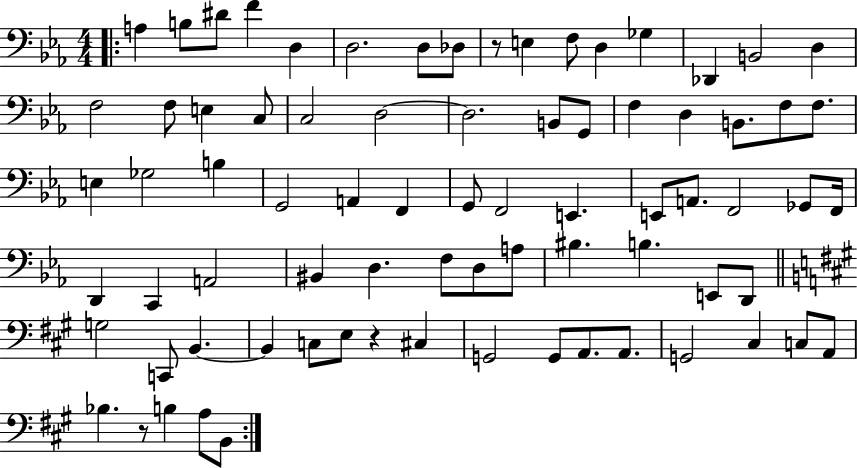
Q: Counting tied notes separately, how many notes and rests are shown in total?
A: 77